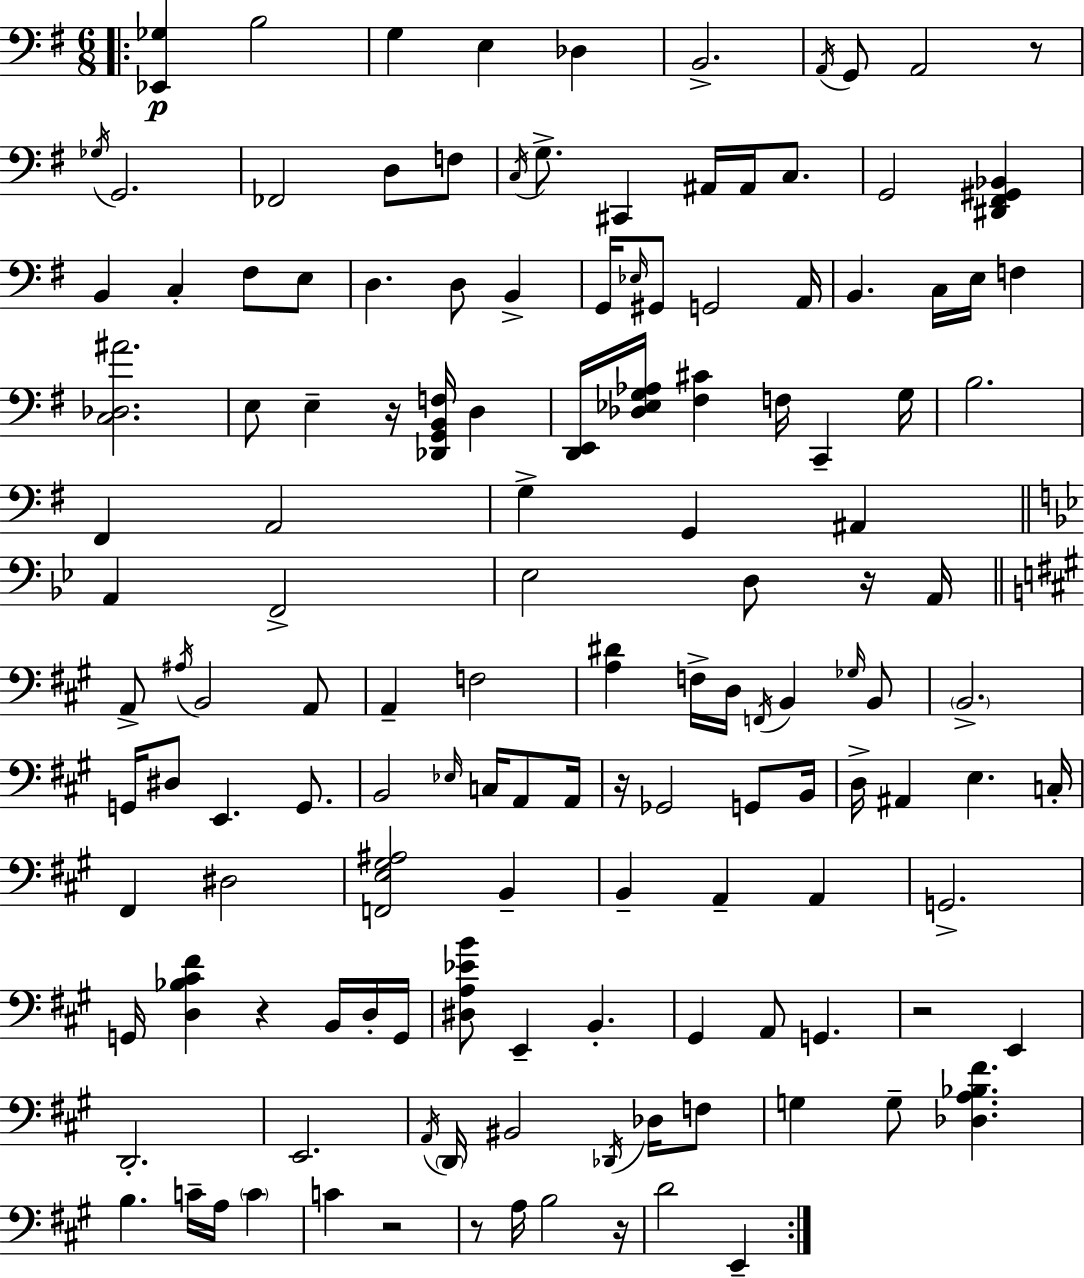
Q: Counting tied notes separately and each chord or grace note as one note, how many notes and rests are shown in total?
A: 139